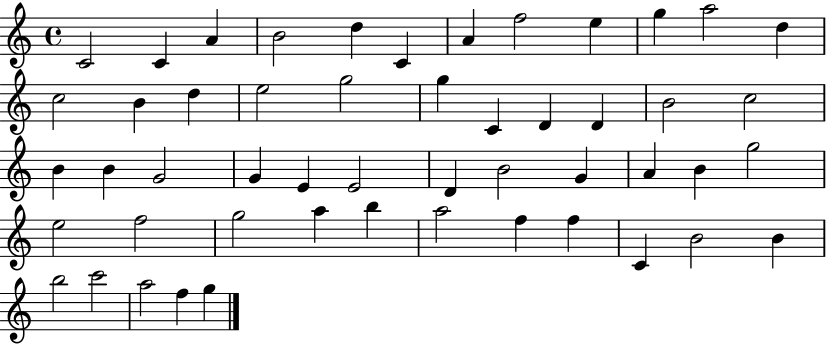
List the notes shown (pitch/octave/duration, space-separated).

C4/h C4/q A4/q B4/h D5/q C4/q A4/q F5/h E5/q G5/q A5/h D5/q C5/h B4/q D5/q E5/h G5/h G5/q C4/q D4/q D4/q B4/h C5/h B4/q B4/q G4/h G4/q E4/q E4/h D4/q B4/h G4/q A4/q B4/q G5/h E5/h F5/h G5/h A5/q B5/q A5/h F5/q F5/q C4/q B4/h B4/q B5/h C6/h A5/h F5/q G5/q